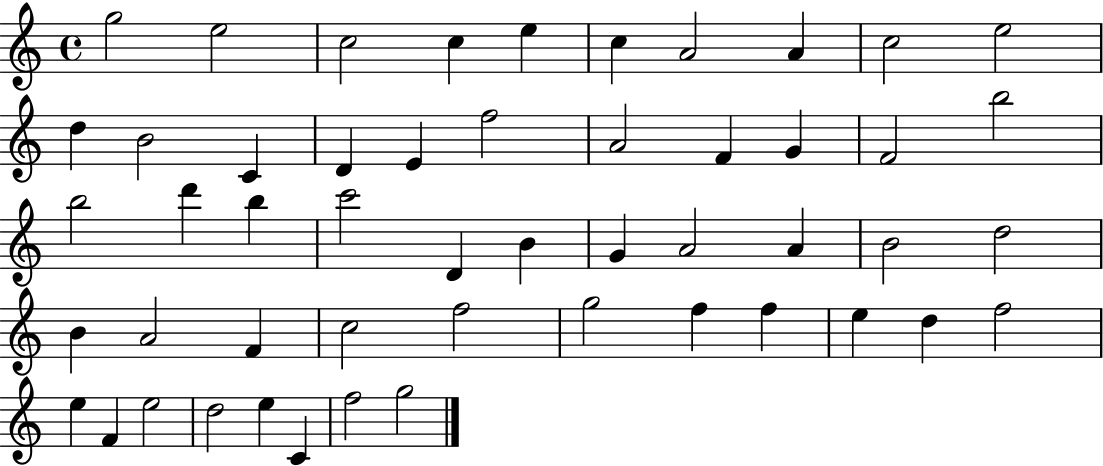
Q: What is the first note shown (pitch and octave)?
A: G5